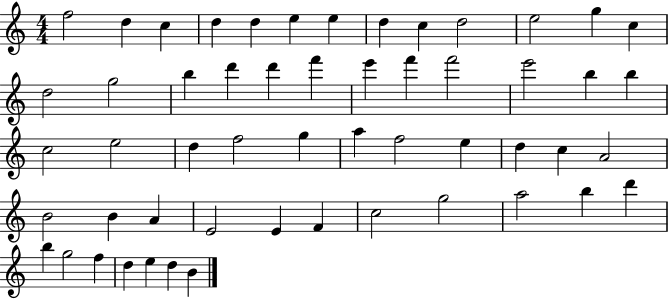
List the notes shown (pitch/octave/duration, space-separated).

F5/h D5/q C5/q D5/q D5/q E5/q E5/q D5/q C5/q D5/h E5/h G5/q C5/q D5/h G5/h B5/q D6/q D6/q F6/q E6/q F6/q F6/h E6/h B5/q B5/q C5/h E5/h D5/q F5/h G5/q A5/q F5/h E5/q D5/q C5/q A4/h B4/h B4/q A4/q E4/h E4/q F4/q C5/h G5/h A5/h B5/q D6/q B5/q G5/h F5/q D5/q E5/q D5/q B4/q